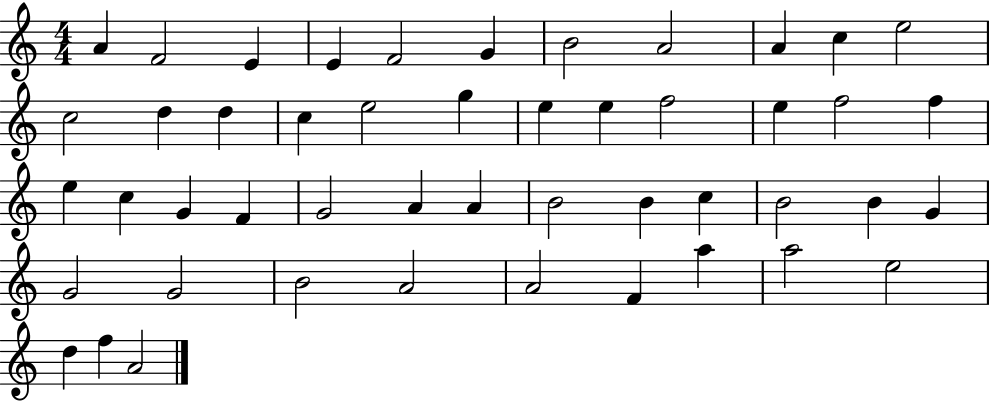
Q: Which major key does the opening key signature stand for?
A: C major